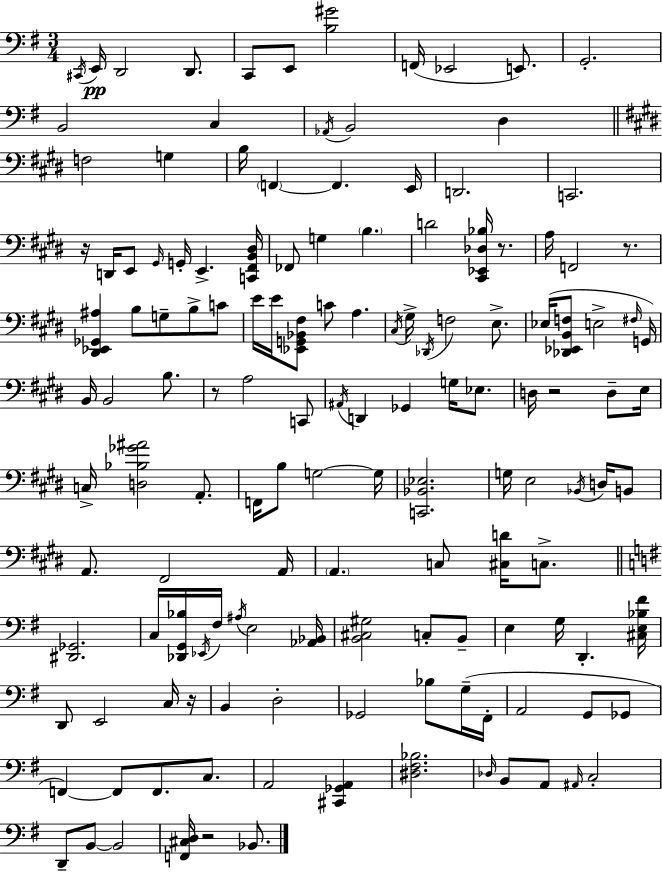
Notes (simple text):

{C#2/s} E2/s D2/h D2/e. C2/e E2/e [B3,G#4]/h F2/s Eb2/h E2/e. G2/h. B2/h C3/q {Ab2/s} B2/h D3/q F3/h G3/q B3/s F2/q F2/q. E2/s D2/h. C2/h. R/s D2/s E2/e {G#2/s} G2/s E2/q. [C2,F#2,B2,D#3]/s Fb2/e G3/q B3/q. D4/h [C#2,Eb2,Db3,Bb3]/s R/e. A3/s F2/h R/e. [D#2,Eb2,Gb2,A#3]/q B3/e G3/e B3/e C4/e E4/s E4/s [Eb2,G2,Bb2,F#3]/e C4/e A3/q. {C#3/s} G#3/s {Db2/s} F3/h E3/e. Eb3/s [Db2,Eb2,B2,F3]/e E3/h {F#3/s} G2/s B2/s B2/h B3/e. R/e A3/h C2/e {A#2/s} D2/q Gb2/q G3/s Eb3/e. D3/s R/h D3/e E3/s C3/s [D3,Bb3,Gb4,A#4]/h A2/e. F2/s B3/e G3/h G3/s [C2,Bb2,Eb3]/h. G3/s E3/h {Bb2/s} D3/s B2/e A2/e. F#2/h A2/s A2/q. C3/e [C#3,D4]/s C3/e. [D#2,Gb2]/h. C3/s [Db2,G2,Bb3]/s {Eb2/s} F#3/s {A#3/s} E3/h [Ab2,Bb2]/s [B2,C#3,G#3]/h C3/e B2/e E3/q G3/s D2/q. [C#3,E3,Bb3,F#4]/s D2/e E2/h C3/s R/s B2/q D3/h Gb2/h Bb3/e G3/s F#2/s A2/h G2/e Gb2/e F2/q F2/e F2/e. C3/e. A2/h [C#2,Gb2,A2]/q [D#3,F#3,Bb3]/h. {Db3/s} B2/e A2/e {A#2/s} C3/h D2/e B2/e B2/h [F2,C#3,D3]/s R/h Bb2/e.